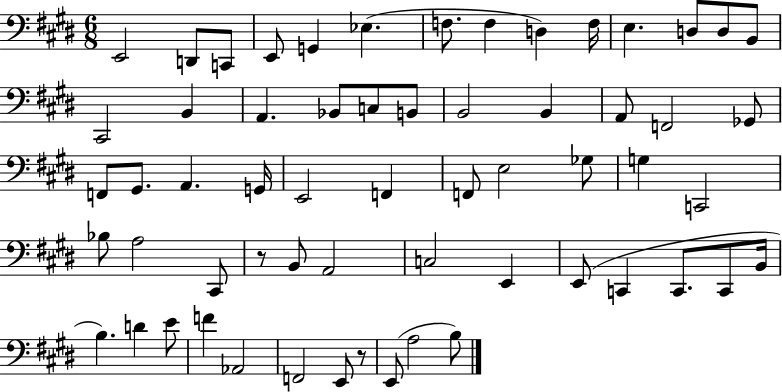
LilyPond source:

{
  \clef bass
  \numericTimeSignature
  \time 6/8
  \key e \major
  e,2 d,8 c,8 | e,8 g,4 ees4.( | f8. f4 d4) f16 | e4. d8 d8 b,8 | \break cis,2 b,4 | a,4. bes,8 c8 b,8 | b,2 b,4 | a,8 f,2 ges,8 | \break f,8 gis,8. a,4. g,16 | e,2 f,4 | f,8 e2 ges8 | g4 c,2 | \break bes8 a2 cis,8 | r8 b,8 a,2 | c2 e,4 | e,8( c,4 c,8. c,8 b,16 | \break b4.) d'4 e'8 | f'4 aes,2 | f,2 e,8 r8 | e,8( a2 b8) | \break \bar "|."
}